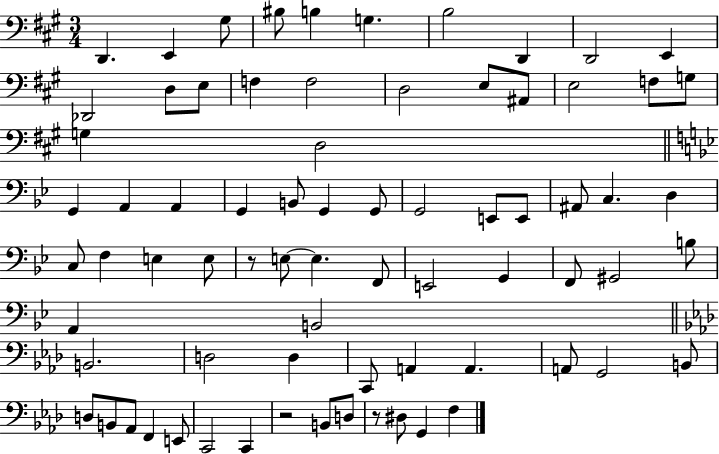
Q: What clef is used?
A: bass